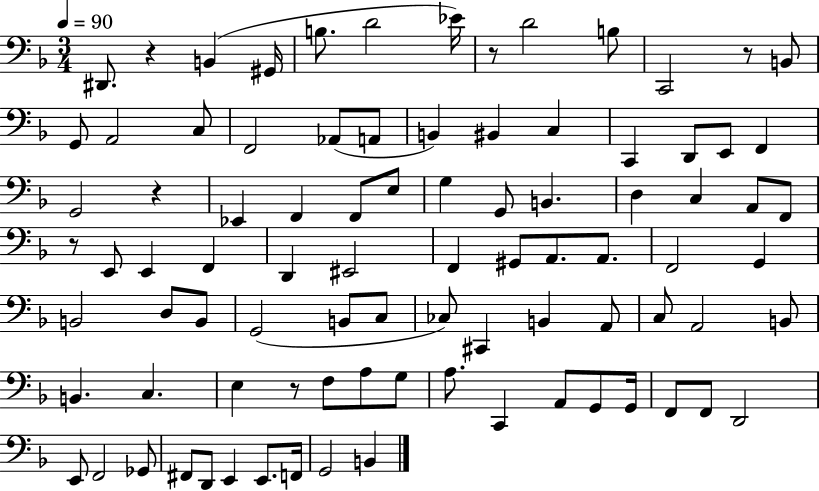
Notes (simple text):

D#2/e. R/q B2/q G#2/s B3/e. D4/h Eb4/s R/e D4/h B3/e C2/h R/e B2/e G2/e A2/h C3/e F2/h Ab2/e A2/e B2/q B#2/q C3/q C2/q D2/e E2/e F2/q G2/h R/q Eb2/q F2/q F2/e E3/e G3/q G2/e B2/q. D3/q C3/q A2/e F2/e R/e E2/e E2/q F2/q D2/q E#2/h F2/q G#2/e A2/e. A2/e. F2/h G2/q B2/h D3/e B2/e G2/h B2/e C3/e Cb3/e C#2/q B2/q A2/e C3/e A2/h B2/e B2/q. C3/q. E3/q R/e F3/e A3/e G3/e A3/e. C2/q A2/e G2/e G2/s F2/e F2/e D2/h E2/e F2/h Gb2/e F#2/e D2/e E2/q E2/e. F2/s G2/h B2/q